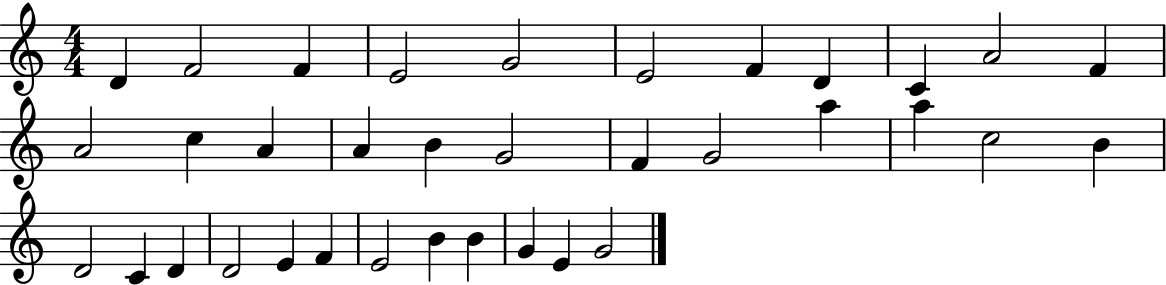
X:1
T:
M:4/4
L:1/8
K:C
D2 F4 F2 | E4 G4 | E4 F2 D2 | C2 A4 F2 |
A4 c2 A2 | A2 B2 G4 | F2 G4 a2 | a2 c4 B2 |
D4 C2 D2 | D4 E2 F2 | E4 B2 B2 | G2 E2 G4 |]